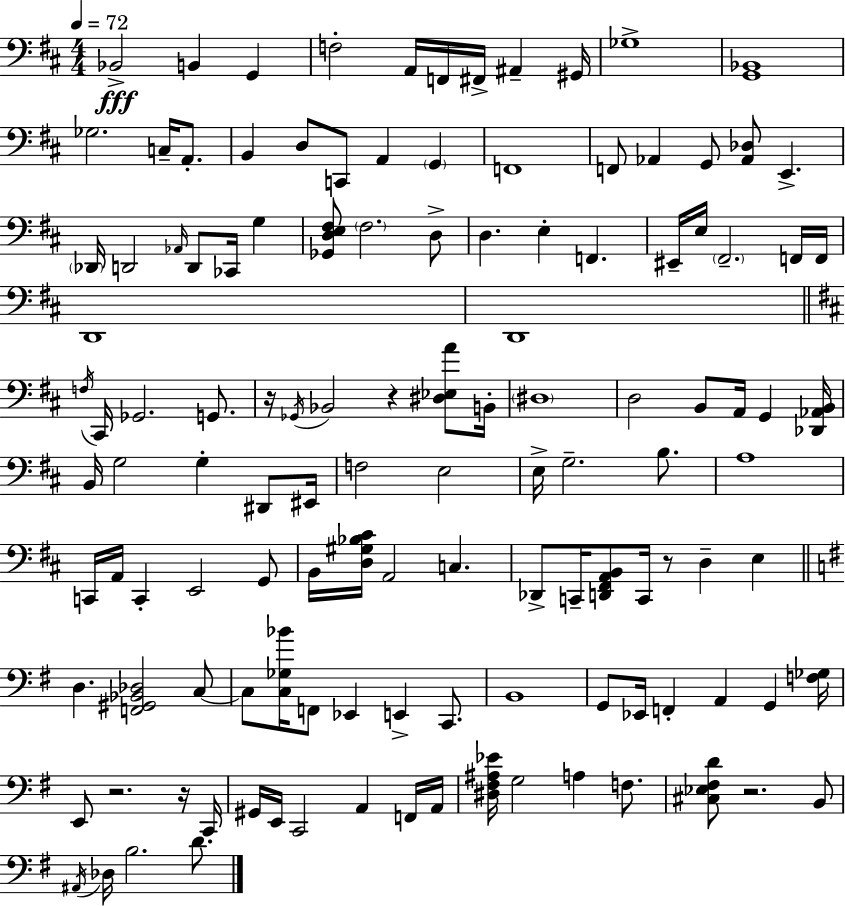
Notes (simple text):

Bb2/h B2/q G2/q F3/h A2/s F2/s F#2/s A#2/q G#2/s Gb3/w [G2,Bb2]/w Gb3/h. C3/s A2/e. B2/q D3/e C2/e A2/q G2/q F2/w F2/e Ab2/q G2/e [Ab2,Db3]/e E2/q. Db2/s D2/h {Ab2/s} D2/e Cb2/s G3/q [Gb2,D3,E3,F#3]/e F#3/h. D3/e D3/q. E3/q F2/q. E#2/s E3/s F#2/h. F2/s F2/s D2/w D2/w {F3/s} C#2/s Gb2/h. G2/e. R/s {Gb2/s} Bb2/h R/q [D#3,Eb3,A4]/e B2/s D#3/w D3/h B2/e A2/s G2/q [Db2,Ab2,B2]/s B2/s G3/h G3/q D#2/e E#2/s F3/h E3/h E3/s G3/h. B3/e. A3/w C2/s A2/s C2/q E2/h G2/e B2/s [D3,G#3,Bb3,C#4]/s A2/h C3/q. Db2/e C2/s [D2,F#2,A2,B2]/e C2/s R/e D3/q E3/q D3/q. [F2,G#2,Bb2,Db3]/h C3/e C3/e [C3,Gb3,Bb4]/s F2/e Eb2/q E2/q C2/e. B2/w G2/e Eb2/s F2/q A2/q G2/q [F3,Gb3]/s E2/e R/h. R/s C2/s G#2/s E2/s C2/h A2/q F2/s A2/s [D#3,F#3,A#3,Eb4]/s G3/h A3/q F3/e. [C#3,Eb3,F#3,D4]/e R/h. B2/e {A#2/s} Db3/s B3/h. D4/e.